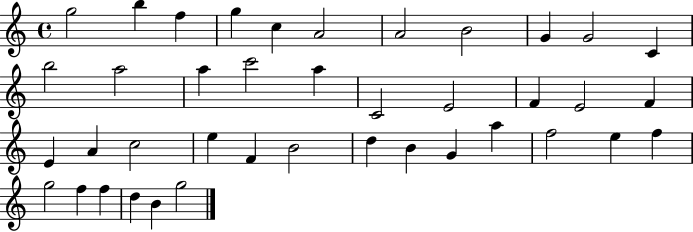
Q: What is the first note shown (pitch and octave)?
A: G5